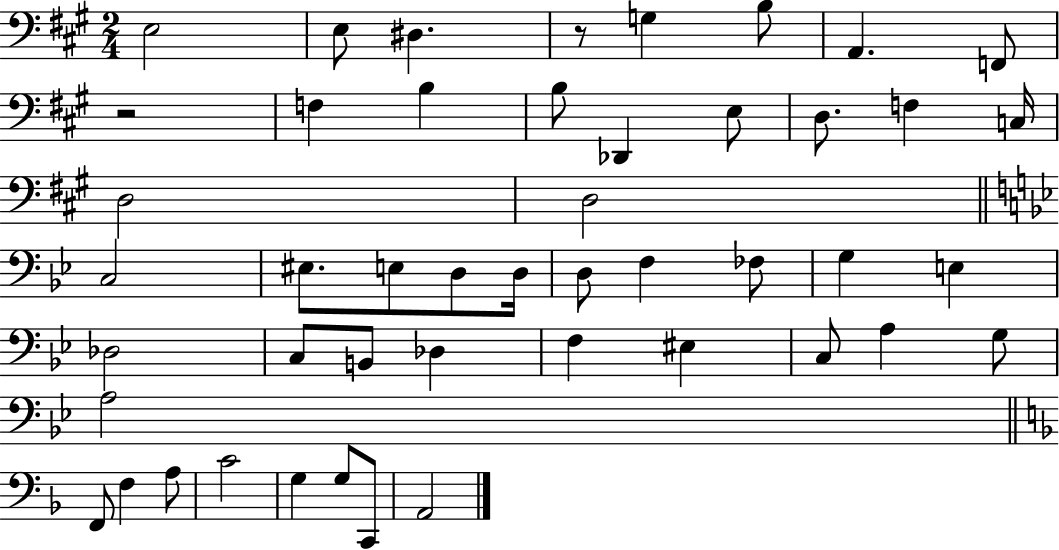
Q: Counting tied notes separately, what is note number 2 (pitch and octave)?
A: E3